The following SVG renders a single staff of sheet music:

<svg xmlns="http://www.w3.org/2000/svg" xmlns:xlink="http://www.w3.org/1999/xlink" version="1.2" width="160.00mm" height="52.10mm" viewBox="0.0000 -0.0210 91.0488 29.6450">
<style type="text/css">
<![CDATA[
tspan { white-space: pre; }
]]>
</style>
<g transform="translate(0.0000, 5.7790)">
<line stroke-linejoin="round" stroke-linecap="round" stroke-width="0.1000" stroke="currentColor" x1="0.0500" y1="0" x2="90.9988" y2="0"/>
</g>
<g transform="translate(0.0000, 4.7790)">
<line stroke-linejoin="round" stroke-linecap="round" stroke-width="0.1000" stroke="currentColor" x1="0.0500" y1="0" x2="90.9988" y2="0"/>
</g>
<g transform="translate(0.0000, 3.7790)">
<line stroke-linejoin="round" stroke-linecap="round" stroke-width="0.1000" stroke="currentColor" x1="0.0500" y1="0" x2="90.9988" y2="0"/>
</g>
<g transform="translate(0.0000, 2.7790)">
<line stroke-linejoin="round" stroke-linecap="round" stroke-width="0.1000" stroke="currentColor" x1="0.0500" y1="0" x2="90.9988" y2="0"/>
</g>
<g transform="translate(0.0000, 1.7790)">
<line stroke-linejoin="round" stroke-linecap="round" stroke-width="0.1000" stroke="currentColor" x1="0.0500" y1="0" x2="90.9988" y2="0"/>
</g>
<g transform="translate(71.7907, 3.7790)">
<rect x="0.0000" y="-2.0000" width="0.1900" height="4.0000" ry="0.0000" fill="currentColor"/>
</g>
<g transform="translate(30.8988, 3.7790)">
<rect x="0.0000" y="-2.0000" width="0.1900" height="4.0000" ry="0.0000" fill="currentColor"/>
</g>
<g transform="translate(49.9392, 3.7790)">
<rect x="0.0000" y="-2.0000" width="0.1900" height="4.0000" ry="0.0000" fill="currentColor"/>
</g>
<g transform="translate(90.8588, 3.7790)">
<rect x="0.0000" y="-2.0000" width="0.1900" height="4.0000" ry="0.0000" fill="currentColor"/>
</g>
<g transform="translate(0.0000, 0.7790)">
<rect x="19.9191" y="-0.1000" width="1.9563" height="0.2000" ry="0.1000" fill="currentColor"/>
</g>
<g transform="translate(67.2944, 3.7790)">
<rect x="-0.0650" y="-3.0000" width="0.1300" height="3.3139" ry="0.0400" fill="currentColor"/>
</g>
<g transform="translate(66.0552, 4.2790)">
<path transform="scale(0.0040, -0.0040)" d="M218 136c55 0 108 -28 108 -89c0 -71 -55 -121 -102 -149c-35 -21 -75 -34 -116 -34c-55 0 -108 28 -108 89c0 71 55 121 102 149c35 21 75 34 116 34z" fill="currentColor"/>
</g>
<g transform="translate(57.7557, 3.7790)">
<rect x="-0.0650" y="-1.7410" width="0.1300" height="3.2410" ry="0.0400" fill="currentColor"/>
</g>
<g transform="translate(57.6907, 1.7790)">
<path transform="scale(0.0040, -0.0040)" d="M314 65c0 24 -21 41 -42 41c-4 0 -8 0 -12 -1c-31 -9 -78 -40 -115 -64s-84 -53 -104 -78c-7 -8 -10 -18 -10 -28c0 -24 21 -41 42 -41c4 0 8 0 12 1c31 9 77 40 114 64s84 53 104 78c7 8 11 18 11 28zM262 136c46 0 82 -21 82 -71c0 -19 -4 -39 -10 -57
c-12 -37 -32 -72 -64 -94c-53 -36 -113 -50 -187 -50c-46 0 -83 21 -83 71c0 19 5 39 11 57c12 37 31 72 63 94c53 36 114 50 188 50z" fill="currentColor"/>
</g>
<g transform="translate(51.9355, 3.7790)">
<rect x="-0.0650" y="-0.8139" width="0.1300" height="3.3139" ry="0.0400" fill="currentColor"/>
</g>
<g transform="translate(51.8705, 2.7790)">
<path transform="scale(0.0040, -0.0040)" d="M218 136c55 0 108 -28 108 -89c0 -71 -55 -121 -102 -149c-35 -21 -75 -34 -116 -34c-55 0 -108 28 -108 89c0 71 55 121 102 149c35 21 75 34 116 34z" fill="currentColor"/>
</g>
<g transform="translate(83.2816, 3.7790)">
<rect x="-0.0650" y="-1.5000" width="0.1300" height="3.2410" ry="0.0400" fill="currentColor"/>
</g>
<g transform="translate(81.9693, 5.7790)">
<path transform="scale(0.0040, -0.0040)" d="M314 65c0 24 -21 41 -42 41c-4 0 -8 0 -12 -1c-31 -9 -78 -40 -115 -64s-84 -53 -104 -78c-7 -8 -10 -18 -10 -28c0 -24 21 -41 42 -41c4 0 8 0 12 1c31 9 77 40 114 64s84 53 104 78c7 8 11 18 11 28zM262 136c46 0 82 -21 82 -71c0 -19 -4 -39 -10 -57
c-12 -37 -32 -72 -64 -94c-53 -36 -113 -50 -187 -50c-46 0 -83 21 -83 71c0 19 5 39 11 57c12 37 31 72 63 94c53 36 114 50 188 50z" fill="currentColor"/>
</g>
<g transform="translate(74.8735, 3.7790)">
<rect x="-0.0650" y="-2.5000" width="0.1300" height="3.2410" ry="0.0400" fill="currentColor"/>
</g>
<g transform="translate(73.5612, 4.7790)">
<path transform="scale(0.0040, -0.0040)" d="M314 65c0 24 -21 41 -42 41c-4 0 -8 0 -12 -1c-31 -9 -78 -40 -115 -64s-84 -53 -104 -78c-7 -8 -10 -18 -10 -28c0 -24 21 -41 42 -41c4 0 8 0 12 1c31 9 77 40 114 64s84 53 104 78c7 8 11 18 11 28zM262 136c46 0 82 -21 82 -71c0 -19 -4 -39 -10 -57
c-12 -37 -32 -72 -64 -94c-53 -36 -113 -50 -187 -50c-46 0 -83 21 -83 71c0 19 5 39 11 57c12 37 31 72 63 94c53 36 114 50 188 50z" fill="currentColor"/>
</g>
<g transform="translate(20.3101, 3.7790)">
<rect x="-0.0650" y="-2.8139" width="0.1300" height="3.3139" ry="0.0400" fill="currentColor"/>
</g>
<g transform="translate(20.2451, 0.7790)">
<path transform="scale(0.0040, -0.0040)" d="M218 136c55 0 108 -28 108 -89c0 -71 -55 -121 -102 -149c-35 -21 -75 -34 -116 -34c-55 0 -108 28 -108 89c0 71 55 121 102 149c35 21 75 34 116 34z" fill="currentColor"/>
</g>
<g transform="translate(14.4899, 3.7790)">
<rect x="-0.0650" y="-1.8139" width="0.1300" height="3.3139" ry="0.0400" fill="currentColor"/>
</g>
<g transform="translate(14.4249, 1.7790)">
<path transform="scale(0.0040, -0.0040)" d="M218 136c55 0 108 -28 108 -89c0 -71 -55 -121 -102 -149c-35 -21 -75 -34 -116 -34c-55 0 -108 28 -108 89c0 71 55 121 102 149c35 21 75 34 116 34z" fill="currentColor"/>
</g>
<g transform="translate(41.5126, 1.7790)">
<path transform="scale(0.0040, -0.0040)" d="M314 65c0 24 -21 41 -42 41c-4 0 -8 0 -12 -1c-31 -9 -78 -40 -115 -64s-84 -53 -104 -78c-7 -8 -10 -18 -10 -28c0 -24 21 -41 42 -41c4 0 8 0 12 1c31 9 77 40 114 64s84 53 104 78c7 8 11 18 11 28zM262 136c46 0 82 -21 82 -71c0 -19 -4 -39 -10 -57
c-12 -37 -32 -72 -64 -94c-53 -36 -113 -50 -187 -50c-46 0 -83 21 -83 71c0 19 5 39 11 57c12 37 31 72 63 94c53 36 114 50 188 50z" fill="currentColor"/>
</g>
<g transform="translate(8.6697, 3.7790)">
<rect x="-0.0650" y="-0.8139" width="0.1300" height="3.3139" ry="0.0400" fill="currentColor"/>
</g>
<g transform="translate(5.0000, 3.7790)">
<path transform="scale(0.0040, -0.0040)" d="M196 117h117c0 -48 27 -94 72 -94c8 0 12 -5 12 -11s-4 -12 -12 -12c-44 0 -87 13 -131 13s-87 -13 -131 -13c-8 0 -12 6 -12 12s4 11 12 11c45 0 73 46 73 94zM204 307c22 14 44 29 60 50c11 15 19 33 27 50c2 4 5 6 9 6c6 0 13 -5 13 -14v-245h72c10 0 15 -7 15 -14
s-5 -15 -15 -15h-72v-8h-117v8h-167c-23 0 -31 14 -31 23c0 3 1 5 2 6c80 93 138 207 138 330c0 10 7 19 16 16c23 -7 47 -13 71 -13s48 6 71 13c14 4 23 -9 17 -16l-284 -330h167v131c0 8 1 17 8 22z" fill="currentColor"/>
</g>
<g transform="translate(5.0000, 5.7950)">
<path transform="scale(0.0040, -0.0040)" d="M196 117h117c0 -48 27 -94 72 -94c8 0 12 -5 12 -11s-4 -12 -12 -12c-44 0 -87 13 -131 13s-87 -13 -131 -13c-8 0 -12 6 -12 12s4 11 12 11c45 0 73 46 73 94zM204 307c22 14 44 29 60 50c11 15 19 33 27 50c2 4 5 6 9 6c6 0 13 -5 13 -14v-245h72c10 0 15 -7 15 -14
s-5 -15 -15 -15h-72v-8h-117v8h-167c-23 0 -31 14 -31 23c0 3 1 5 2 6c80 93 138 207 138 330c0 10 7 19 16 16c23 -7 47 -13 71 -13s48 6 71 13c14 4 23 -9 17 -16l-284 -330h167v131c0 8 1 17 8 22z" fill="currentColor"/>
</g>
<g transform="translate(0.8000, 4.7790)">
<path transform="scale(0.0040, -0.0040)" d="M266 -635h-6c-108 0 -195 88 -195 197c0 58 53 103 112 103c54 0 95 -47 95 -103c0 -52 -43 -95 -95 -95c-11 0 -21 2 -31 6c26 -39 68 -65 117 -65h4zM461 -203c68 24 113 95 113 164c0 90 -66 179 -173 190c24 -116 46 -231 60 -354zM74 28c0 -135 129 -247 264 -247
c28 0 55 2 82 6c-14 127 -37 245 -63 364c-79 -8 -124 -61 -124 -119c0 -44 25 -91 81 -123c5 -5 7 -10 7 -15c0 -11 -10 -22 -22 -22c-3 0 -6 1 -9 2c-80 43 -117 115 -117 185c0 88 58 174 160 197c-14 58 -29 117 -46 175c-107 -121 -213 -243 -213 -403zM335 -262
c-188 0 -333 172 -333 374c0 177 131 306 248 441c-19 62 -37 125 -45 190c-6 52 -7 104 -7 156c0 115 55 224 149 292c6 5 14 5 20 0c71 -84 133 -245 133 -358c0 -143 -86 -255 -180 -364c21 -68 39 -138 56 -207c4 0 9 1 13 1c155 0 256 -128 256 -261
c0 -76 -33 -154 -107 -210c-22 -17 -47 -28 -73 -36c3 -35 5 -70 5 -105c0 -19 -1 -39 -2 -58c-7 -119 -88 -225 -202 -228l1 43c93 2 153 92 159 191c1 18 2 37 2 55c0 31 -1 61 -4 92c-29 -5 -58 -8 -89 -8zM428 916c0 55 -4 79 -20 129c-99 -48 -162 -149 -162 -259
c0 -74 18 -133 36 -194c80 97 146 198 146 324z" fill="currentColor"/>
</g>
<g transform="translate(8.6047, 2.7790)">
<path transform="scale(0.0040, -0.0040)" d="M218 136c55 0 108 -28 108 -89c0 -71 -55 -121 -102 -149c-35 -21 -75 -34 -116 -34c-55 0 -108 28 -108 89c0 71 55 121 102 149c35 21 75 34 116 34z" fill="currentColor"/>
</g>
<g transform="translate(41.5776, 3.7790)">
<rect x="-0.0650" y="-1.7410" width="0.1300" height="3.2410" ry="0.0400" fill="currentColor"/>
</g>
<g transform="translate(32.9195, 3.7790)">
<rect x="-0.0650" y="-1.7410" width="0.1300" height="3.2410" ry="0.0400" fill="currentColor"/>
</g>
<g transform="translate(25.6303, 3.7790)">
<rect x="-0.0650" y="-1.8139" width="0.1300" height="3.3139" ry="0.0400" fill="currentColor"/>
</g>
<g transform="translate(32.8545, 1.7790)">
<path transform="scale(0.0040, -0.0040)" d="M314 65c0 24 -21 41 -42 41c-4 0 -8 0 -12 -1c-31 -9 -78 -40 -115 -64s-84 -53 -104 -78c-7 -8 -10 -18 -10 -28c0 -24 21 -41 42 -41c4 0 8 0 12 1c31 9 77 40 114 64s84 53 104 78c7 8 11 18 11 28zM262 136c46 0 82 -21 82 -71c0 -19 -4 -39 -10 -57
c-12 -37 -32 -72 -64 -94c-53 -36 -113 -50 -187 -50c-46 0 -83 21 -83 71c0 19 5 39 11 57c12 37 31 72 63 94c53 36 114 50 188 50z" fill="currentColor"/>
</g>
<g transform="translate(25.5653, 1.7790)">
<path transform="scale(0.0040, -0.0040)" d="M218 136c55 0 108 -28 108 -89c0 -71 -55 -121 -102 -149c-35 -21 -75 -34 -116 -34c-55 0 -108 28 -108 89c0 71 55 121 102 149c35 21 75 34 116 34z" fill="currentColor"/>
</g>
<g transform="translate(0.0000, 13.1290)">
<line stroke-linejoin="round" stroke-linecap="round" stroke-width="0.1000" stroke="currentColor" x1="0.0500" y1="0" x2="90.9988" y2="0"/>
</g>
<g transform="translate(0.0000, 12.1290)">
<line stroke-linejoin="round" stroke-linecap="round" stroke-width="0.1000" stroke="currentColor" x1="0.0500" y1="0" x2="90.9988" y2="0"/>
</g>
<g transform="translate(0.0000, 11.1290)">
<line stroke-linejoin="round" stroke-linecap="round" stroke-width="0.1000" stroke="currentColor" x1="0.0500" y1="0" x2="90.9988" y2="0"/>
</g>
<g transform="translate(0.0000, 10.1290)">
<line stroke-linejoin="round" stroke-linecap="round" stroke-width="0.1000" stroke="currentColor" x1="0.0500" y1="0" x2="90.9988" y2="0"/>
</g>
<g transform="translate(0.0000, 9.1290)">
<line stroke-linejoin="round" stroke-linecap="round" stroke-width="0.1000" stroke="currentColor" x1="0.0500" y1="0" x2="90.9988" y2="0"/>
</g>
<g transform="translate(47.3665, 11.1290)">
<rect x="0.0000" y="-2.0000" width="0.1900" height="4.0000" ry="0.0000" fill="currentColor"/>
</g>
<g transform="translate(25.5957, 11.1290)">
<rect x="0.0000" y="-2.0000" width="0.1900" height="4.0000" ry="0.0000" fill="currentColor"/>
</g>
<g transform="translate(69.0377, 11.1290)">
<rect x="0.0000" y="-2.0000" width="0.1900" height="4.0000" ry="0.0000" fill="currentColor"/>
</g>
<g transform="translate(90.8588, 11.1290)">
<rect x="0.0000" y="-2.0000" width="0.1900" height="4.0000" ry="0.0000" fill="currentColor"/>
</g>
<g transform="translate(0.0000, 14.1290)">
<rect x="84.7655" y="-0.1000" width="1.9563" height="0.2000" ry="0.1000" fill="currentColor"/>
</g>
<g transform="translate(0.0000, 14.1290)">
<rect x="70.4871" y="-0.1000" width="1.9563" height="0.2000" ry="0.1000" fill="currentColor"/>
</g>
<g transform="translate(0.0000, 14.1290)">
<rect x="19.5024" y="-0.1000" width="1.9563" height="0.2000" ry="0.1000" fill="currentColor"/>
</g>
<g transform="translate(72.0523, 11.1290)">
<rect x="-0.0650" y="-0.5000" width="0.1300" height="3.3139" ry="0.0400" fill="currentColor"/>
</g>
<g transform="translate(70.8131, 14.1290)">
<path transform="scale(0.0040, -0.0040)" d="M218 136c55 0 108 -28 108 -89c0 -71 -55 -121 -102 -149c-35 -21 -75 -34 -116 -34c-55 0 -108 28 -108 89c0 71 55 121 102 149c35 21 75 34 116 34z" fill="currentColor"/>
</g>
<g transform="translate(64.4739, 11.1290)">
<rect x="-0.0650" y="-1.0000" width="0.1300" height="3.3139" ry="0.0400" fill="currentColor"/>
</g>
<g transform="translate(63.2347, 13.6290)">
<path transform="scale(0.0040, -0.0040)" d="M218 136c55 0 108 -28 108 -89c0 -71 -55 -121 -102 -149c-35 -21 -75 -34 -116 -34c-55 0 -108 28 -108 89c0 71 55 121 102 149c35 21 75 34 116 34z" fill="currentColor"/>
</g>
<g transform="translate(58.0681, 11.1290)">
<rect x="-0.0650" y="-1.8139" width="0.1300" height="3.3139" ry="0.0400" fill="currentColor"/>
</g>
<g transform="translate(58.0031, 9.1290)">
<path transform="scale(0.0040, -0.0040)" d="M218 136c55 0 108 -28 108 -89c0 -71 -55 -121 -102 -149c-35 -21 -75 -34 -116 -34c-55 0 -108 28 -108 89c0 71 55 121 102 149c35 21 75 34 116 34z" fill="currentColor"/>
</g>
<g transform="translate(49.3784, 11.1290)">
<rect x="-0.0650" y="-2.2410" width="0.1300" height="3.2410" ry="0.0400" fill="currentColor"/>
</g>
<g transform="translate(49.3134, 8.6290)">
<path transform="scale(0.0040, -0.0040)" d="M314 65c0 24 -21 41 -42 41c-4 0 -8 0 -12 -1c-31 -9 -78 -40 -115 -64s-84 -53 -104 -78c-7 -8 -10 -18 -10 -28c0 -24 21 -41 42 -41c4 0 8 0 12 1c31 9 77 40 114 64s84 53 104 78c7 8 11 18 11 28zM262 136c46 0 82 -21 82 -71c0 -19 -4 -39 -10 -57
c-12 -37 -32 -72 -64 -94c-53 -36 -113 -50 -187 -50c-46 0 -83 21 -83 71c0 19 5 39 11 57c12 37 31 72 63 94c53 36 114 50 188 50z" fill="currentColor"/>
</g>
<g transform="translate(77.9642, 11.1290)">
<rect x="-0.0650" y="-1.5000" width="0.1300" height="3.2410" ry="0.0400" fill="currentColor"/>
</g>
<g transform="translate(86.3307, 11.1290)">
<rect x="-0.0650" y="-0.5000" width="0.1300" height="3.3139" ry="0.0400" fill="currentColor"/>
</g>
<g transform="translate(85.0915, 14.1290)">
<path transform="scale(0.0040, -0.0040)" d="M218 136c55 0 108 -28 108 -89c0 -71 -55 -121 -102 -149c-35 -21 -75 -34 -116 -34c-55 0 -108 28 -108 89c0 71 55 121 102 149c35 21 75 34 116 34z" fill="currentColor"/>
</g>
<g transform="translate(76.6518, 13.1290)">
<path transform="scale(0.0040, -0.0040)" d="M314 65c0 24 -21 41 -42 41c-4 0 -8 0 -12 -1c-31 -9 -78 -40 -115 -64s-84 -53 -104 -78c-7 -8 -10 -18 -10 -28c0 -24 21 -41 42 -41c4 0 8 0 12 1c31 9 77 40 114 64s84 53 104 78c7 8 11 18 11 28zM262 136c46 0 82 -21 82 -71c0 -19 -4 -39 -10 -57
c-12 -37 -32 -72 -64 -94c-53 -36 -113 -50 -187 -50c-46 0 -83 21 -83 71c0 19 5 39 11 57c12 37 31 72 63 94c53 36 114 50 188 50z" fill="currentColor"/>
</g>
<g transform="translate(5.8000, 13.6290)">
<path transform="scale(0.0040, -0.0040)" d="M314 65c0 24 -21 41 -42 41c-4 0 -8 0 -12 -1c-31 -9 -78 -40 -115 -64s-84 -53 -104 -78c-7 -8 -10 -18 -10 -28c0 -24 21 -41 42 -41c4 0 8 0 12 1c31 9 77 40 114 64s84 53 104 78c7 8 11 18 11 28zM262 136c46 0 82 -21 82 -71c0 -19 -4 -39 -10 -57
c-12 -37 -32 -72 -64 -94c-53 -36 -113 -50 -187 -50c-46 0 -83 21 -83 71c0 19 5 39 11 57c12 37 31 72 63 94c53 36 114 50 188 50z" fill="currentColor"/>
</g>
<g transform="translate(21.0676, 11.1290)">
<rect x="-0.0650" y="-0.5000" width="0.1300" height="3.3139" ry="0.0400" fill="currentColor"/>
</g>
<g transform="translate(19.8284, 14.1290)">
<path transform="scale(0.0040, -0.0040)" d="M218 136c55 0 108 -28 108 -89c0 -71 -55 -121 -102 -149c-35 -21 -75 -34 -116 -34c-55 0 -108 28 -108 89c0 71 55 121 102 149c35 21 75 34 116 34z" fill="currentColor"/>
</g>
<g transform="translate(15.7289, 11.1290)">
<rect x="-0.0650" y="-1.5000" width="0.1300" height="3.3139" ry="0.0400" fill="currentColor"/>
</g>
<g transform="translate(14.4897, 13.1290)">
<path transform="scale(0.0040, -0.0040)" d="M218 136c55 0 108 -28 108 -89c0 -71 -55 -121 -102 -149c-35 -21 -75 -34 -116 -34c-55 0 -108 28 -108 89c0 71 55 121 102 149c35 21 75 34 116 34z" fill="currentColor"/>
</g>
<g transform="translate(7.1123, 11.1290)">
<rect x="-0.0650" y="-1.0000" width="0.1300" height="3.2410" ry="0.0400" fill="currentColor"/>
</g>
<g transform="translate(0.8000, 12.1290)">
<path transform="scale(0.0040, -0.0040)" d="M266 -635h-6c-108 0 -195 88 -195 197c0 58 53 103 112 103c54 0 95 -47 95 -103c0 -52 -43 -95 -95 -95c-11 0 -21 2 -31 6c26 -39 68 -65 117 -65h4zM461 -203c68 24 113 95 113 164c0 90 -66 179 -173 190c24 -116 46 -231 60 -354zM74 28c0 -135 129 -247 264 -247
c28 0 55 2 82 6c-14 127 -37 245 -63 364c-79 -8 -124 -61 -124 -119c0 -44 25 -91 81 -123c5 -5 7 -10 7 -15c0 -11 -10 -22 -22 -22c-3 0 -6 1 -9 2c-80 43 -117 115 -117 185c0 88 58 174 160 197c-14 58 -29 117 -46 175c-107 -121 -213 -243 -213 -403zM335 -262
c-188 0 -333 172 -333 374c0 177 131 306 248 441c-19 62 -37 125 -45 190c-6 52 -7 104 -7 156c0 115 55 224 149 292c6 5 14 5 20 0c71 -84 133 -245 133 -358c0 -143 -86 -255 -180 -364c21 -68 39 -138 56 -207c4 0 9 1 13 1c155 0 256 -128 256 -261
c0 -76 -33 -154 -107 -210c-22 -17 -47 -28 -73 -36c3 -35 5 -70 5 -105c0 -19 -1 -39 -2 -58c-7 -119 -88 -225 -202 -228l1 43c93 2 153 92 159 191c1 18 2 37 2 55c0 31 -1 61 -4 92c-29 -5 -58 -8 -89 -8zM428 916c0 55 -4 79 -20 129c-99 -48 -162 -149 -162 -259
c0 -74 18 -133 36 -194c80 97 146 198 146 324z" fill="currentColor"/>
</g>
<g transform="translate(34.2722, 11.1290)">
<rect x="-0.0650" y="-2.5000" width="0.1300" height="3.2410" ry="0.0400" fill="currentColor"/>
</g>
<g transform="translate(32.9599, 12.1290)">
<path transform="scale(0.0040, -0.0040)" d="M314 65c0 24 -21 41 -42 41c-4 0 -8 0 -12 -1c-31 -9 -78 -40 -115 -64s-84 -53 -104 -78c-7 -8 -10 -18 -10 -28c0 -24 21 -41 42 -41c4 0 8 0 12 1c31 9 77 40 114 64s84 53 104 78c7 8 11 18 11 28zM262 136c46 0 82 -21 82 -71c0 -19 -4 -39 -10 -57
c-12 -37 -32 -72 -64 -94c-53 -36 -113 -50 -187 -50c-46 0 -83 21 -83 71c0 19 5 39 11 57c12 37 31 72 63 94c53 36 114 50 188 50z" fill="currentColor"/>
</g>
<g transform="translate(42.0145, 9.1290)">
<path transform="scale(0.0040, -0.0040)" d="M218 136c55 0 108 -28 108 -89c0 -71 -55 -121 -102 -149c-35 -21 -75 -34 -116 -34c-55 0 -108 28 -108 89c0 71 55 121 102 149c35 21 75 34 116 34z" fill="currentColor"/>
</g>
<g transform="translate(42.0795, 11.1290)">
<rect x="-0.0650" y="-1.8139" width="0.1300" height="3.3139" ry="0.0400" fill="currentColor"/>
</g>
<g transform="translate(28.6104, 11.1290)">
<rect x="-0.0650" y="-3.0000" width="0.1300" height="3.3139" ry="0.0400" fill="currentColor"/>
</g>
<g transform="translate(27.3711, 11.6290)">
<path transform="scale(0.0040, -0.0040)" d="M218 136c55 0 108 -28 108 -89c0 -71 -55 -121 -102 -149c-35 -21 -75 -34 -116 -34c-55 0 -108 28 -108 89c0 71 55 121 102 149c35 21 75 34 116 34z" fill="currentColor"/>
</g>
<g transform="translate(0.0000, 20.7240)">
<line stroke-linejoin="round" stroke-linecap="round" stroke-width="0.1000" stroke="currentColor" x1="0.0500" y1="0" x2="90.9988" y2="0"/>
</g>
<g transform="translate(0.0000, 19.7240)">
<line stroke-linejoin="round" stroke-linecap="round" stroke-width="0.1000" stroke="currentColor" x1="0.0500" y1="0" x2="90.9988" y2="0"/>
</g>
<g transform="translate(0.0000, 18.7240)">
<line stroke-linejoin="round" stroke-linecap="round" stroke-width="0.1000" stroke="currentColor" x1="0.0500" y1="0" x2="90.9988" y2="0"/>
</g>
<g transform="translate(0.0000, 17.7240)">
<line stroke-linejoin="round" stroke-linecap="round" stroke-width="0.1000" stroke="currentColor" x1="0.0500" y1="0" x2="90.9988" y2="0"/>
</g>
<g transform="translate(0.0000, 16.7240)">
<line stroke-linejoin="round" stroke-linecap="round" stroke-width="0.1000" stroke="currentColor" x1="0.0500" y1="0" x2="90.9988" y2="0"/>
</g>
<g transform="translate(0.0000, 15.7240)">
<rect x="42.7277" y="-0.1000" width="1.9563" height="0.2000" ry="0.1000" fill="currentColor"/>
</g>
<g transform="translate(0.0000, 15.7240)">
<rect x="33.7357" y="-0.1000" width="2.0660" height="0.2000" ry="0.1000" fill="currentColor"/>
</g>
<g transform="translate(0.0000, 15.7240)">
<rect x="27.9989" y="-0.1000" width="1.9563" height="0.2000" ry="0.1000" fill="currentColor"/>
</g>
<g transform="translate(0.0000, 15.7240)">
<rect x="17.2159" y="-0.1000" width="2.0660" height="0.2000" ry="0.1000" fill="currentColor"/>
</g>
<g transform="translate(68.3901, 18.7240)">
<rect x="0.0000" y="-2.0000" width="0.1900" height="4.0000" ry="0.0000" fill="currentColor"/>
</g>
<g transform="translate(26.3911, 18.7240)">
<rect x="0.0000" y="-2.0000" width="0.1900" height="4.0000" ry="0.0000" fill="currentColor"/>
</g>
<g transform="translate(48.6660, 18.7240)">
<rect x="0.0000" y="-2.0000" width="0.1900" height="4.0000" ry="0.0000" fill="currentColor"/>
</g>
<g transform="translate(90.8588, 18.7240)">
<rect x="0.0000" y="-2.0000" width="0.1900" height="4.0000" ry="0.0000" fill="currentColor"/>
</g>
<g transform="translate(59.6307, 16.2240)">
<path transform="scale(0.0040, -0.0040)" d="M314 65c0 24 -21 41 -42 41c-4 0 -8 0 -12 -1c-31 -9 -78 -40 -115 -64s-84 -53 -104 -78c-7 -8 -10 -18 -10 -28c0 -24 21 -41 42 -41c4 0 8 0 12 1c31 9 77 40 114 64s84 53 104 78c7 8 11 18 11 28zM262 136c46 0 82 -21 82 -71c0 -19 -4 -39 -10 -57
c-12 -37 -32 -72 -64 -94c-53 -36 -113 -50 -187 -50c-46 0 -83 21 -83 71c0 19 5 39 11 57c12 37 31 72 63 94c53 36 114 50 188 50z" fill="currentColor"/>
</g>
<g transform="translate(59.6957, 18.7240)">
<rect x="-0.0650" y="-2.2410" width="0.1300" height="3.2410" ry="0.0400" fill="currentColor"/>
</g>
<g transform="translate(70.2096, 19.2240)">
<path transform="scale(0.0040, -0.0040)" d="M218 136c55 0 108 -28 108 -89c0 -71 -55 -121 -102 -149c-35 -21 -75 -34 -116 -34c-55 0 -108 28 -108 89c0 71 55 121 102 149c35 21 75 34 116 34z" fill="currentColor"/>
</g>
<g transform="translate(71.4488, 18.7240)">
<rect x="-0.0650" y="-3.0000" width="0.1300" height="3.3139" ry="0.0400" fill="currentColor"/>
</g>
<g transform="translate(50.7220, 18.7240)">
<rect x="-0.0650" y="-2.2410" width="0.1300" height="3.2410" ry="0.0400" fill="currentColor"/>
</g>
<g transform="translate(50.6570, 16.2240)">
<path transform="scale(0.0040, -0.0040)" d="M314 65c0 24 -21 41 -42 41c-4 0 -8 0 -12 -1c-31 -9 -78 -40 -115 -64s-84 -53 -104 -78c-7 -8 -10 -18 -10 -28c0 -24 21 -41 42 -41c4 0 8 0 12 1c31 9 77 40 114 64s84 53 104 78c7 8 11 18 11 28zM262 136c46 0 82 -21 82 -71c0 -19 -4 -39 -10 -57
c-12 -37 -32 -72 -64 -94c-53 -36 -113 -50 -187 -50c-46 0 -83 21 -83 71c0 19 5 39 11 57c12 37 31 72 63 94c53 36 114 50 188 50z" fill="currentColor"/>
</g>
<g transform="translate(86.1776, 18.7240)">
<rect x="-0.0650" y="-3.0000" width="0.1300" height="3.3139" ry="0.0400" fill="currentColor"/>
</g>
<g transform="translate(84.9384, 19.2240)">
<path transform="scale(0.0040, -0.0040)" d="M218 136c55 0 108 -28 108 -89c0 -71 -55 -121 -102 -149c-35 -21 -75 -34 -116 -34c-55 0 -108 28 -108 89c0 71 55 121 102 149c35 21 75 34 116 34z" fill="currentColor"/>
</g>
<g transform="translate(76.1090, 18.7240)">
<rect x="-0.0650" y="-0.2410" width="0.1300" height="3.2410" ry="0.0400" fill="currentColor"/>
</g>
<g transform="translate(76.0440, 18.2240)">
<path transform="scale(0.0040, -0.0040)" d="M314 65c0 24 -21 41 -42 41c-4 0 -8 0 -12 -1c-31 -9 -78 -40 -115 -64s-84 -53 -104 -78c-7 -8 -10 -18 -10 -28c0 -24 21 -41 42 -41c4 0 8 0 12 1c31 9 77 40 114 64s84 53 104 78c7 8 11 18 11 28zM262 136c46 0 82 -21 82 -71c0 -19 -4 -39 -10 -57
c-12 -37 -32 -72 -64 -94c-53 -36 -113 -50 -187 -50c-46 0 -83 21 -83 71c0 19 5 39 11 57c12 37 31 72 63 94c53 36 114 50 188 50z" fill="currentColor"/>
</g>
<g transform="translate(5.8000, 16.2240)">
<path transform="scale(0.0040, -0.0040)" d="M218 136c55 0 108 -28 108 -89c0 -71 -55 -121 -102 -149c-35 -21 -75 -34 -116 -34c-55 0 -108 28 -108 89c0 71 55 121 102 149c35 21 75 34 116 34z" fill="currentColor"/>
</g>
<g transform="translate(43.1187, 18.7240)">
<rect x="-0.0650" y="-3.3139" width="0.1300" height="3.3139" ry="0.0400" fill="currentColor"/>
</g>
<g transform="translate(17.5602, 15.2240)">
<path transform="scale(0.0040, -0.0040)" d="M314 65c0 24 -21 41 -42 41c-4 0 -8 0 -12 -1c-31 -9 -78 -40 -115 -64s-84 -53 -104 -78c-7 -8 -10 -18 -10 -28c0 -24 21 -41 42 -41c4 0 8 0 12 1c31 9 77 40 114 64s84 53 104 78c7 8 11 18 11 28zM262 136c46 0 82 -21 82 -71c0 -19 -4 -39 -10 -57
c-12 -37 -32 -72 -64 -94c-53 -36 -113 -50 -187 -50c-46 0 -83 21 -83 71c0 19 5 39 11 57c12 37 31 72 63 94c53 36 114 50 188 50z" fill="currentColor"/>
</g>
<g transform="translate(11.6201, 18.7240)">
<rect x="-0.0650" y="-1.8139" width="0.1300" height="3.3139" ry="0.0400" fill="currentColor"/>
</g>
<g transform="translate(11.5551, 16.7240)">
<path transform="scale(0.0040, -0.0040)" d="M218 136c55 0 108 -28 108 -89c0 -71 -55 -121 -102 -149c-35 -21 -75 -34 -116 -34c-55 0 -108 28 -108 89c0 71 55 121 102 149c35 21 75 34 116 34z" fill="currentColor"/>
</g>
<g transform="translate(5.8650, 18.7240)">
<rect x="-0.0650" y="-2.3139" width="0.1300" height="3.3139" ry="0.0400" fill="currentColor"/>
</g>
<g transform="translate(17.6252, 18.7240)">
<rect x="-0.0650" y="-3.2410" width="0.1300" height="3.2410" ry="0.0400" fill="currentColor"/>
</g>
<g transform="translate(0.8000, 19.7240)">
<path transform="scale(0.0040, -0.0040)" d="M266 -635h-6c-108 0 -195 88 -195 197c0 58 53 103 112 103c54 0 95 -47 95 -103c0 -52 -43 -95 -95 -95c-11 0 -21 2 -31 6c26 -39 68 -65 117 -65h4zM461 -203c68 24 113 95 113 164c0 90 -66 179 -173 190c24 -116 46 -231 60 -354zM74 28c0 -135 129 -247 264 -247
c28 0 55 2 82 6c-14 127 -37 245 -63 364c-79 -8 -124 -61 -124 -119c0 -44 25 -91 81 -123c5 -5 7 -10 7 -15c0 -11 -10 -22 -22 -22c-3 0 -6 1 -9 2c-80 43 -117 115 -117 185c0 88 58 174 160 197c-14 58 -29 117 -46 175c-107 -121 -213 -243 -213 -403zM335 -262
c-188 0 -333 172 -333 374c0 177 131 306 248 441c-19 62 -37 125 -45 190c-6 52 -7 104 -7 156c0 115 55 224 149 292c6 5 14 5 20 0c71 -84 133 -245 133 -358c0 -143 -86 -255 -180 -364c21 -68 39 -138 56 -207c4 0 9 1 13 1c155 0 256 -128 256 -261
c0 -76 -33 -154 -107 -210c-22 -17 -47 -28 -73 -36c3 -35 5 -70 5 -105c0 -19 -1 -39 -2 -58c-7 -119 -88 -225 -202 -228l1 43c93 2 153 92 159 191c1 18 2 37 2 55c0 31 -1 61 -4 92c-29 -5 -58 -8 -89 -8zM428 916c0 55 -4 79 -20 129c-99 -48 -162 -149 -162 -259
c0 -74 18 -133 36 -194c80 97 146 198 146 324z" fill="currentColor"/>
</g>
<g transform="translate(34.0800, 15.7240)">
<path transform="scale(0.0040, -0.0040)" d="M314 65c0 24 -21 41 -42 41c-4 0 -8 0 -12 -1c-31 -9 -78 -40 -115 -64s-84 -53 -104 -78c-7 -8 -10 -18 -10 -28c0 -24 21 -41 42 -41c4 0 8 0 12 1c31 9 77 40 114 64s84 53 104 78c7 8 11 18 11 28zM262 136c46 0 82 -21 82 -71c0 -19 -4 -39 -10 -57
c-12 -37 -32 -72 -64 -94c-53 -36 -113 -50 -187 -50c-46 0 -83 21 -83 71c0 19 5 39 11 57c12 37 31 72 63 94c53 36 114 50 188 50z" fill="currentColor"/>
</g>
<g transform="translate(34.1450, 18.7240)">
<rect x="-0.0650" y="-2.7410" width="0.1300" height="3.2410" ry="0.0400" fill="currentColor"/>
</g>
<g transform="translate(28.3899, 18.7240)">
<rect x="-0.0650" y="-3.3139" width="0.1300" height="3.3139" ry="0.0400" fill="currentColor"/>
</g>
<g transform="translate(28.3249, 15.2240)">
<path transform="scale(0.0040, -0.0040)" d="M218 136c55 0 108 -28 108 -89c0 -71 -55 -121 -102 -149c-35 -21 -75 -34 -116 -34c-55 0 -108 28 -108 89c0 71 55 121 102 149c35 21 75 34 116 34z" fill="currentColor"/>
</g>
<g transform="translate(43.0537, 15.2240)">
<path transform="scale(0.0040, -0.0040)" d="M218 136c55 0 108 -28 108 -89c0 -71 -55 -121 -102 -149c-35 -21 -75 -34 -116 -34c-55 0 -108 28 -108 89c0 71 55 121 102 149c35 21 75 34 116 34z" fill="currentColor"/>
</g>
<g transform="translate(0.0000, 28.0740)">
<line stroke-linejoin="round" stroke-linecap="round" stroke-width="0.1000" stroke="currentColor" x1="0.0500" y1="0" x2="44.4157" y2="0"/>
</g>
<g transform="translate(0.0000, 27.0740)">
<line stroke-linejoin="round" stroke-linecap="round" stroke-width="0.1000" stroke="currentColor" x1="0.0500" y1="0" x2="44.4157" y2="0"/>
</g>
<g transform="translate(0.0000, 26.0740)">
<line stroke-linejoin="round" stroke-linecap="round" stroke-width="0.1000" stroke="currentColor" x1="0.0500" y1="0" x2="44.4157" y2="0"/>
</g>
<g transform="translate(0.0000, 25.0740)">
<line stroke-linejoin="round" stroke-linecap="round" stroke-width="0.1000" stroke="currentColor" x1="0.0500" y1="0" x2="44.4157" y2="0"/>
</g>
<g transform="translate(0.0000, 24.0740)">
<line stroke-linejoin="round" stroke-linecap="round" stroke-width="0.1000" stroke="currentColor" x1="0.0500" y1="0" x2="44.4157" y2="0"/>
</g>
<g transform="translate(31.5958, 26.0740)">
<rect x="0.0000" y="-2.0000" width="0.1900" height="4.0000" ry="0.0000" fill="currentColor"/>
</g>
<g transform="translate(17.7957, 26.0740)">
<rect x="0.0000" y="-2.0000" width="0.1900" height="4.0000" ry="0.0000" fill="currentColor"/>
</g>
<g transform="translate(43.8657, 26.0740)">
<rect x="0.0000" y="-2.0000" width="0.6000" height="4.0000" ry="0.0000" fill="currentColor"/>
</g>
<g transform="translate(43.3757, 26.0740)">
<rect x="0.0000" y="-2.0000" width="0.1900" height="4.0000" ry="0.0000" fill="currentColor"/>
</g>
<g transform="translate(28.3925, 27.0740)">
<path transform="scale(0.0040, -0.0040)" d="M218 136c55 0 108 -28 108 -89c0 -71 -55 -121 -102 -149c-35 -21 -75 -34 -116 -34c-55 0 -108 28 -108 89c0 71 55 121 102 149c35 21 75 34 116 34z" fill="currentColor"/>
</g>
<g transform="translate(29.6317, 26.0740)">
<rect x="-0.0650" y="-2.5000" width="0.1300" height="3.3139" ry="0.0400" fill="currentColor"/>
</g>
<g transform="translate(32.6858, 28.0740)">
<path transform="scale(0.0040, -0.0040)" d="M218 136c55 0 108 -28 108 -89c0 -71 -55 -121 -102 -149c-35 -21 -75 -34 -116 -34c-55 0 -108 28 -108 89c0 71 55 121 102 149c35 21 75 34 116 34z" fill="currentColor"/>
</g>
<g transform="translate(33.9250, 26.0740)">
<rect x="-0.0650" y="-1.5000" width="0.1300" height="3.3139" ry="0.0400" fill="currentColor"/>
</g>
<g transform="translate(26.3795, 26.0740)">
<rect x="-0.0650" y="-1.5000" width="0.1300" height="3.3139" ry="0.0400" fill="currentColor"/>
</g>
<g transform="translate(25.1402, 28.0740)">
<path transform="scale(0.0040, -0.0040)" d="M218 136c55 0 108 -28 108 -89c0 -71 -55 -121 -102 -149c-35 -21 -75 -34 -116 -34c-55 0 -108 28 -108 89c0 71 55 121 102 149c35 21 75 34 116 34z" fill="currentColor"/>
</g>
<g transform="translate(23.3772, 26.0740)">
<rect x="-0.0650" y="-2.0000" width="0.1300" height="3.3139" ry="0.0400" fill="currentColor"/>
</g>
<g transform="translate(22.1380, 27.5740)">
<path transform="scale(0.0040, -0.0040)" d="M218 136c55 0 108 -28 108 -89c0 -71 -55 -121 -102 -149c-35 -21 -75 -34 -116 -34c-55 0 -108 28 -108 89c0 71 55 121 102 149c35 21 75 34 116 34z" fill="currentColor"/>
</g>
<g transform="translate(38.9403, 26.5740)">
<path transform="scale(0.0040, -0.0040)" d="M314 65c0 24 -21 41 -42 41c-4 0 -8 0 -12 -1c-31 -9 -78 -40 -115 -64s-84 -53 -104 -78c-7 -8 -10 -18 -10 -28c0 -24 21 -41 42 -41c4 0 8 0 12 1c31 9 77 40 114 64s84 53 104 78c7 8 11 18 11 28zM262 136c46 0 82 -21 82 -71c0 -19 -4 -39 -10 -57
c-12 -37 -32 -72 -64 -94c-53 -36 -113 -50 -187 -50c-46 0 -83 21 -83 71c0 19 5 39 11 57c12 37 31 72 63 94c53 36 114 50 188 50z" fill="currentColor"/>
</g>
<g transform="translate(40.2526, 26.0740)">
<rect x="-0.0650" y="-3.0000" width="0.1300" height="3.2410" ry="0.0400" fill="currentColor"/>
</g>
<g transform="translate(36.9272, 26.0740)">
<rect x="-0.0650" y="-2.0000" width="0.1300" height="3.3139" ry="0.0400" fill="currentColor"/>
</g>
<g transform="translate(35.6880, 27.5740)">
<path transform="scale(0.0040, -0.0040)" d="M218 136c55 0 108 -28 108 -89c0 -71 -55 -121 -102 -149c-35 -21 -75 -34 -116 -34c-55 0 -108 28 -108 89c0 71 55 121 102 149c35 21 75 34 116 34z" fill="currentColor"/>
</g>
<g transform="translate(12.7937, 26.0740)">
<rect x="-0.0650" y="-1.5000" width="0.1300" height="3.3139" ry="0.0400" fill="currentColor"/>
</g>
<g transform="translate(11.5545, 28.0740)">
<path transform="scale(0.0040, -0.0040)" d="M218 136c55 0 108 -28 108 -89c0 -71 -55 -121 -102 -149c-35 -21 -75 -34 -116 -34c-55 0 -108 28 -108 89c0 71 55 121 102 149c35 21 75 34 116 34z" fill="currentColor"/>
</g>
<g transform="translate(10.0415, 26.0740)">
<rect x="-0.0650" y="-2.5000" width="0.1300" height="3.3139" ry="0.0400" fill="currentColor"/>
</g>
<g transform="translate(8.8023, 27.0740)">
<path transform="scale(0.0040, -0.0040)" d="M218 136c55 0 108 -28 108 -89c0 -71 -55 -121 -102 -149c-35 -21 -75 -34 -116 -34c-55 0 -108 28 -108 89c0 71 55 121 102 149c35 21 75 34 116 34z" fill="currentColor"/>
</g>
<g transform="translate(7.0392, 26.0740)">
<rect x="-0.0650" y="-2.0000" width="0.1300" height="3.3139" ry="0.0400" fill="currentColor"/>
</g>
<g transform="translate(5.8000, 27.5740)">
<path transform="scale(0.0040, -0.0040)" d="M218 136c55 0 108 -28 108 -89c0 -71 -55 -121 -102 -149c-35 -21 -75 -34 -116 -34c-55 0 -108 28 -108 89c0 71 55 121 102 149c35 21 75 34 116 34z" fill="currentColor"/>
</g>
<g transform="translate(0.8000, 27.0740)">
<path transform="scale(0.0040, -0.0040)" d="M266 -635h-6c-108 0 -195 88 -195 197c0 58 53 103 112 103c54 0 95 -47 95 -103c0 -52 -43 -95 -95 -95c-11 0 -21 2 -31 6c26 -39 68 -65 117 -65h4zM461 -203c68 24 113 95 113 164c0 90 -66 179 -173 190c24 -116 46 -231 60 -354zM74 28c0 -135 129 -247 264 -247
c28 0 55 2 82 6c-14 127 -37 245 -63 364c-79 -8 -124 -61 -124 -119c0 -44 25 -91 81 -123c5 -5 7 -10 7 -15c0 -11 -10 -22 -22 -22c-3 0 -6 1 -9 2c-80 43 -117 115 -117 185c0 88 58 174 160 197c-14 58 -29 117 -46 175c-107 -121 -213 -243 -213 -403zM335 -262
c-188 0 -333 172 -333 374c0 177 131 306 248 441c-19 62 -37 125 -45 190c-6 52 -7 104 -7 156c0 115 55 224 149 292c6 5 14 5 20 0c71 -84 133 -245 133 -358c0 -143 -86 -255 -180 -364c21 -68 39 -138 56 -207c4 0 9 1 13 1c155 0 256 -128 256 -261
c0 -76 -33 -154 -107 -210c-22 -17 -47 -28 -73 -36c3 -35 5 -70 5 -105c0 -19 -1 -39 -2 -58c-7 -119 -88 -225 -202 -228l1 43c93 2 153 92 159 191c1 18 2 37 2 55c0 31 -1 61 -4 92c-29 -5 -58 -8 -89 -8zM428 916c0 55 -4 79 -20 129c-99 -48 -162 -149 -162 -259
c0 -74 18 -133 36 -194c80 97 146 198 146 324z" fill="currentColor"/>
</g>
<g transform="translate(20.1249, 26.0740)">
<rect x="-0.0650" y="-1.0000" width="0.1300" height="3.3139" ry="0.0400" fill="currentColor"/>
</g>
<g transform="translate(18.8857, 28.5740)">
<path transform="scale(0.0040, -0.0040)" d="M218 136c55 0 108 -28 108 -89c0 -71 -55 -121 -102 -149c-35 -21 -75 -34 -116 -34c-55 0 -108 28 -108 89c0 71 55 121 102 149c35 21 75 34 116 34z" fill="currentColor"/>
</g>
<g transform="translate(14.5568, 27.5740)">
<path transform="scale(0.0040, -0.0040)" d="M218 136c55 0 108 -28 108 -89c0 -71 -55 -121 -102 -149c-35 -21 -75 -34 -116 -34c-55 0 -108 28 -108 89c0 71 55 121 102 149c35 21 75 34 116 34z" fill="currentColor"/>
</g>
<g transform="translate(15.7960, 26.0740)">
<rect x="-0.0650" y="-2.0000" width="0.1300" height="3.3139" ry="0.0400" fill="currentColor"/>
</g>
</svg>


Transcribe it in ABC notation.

X:1
T:
M:4/4
L:1/8
K:C
d2 f2 a2 f2 | f4 f4 | d2 f4 A2 | G4 E4 |
D4 E2 C2 | A2 G4 f2 | g4 f2 D2 | C2 E4 C2 |
g2 f2 b4 | b2 a4 b2 | g4 g4 | A2 c4 A2 |
F2 G2 E2 F2 | D2 F2 E2 G2 | E2 F2 A4 |]